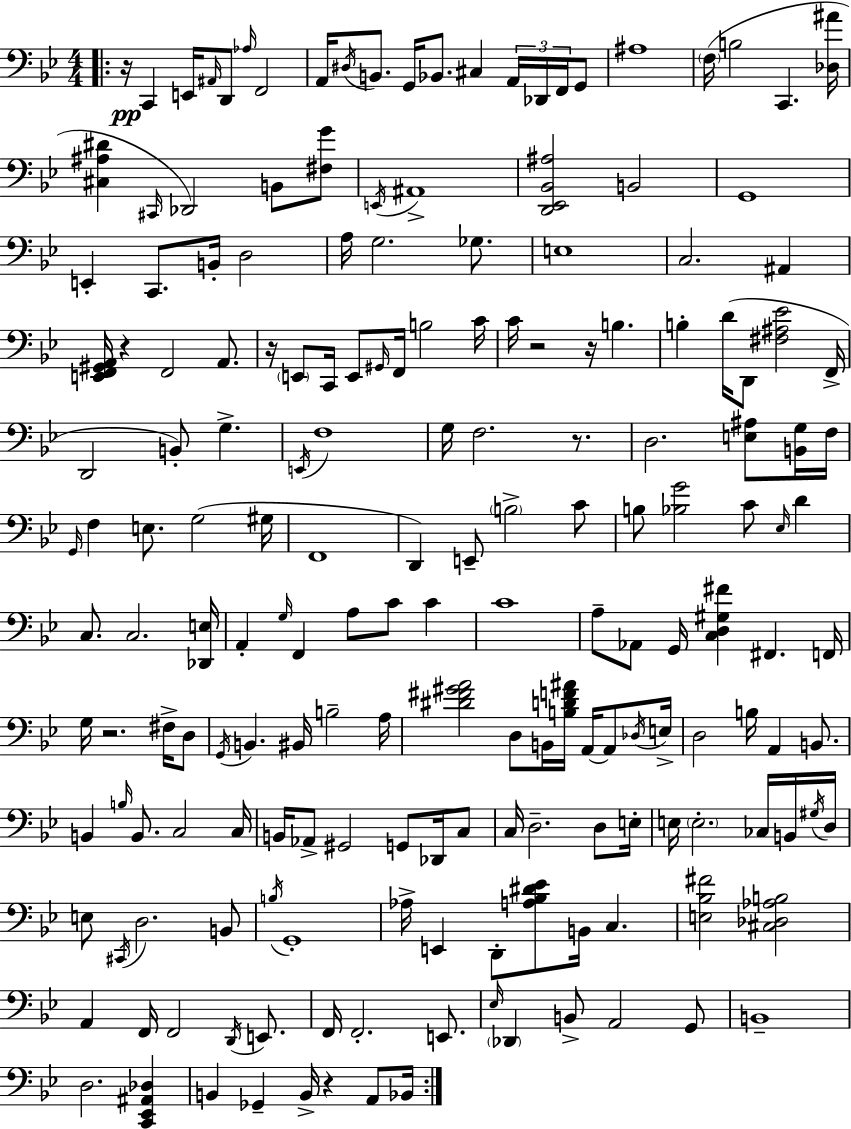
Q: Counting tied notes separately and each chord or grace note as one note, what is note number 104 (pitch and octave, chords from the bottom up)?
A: G2